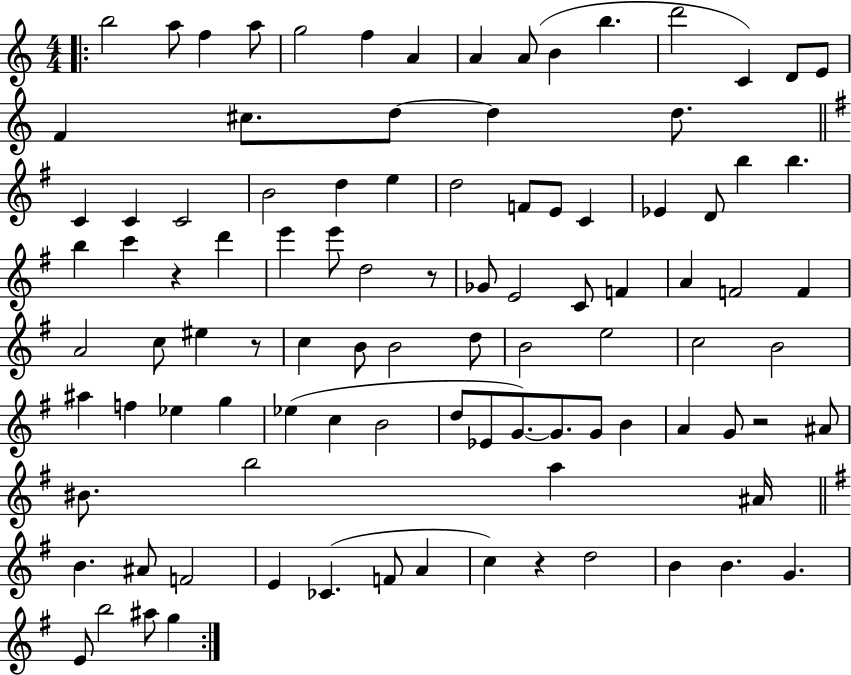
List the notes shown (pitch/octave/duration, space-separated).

B5/h A5/e F5/q A5/e G5/h F5/q A4/q A4/q A4/e B4/q B5/q. D6/h C4/q D4/e E4/e F4/q C#5/e. D5/e D5/q D5/e. C4/q C4/q C4/h B4/h D5/q E5/q D5/h F4/e E4/e C4/q Eb4/q D4/e B5/q B5/q. B5/q C6/q R/q D6/q E6/q E6/e D5/h R/e Gb4/e E4/h C4/e F4/q A4/q F4/h F4/q A4/h C5/e E#5/q R/e C5/q B4/e B4/h D5/e B4/h E5/h C5/h B4/h A#5/q F5/q Eb5/q G5/q Eb5/q C5/q B4/h D5/e Eb4/e G4/e. G4/e. G4/e B4/q A4/q G4/e R/h A#4/e B#4/e. B5/h A5/q A#4/s B4/q. A#4/e F4/h E4/q Cb4/q. F4/e A4/q C5/q R/q D5/h B4/q B4/q. G4/q. E4/e B5/h A#5/e G5/q